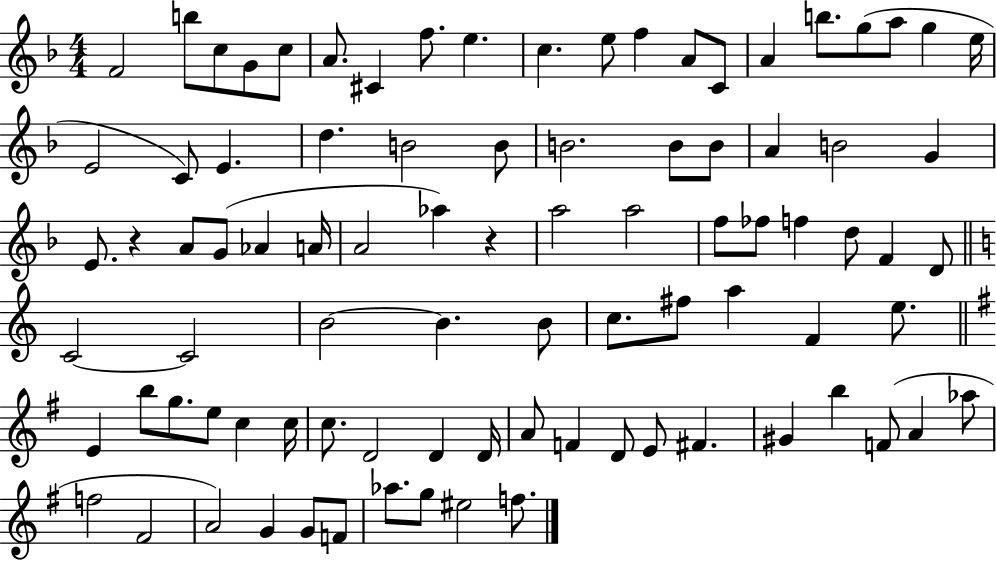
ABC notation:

X:1
T:
M:4/4
L:1/8
K:F
F4 =b c G c | A3/2 ^C2 f3/2 e3 | c3 e f2 A C | A2 =b3/2 (g a g2 e/2 |
E4 C) E3 | d3 =B4 =B | =B6 =B =B | A2 =B4 G2 |
E3/2 z2 A (G _A2 =A/2 | A4 _a2) z2 | a4 a4 | f _f =f2 d =F2 D ||
K:C
C4- C4 | B4- B3 B | c3/2 ^f a2 =F2 e3/2 ||
K:Em
E2 b g3/2 e c2 c/2 | c3/2 D4 D2 D/2 | A =F2 D E ^F3 | ^G2 b2 (=F A2 _a |
=f4 ^F4 | A4) G2 G =F | _a3/2 g ^e4 =f3/2 |]